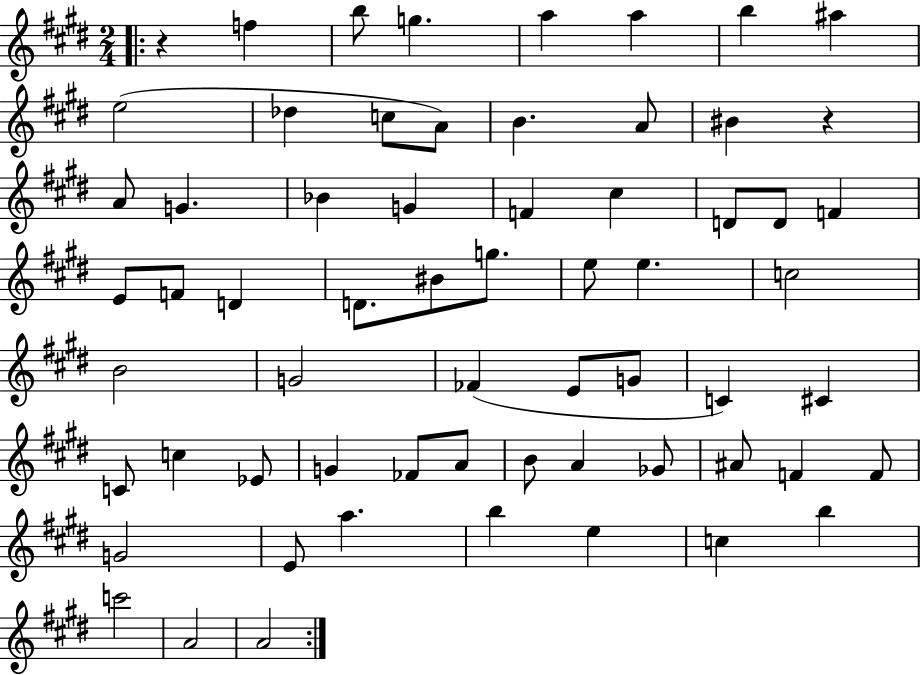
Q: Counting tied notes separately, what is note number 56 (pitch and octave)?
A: E5